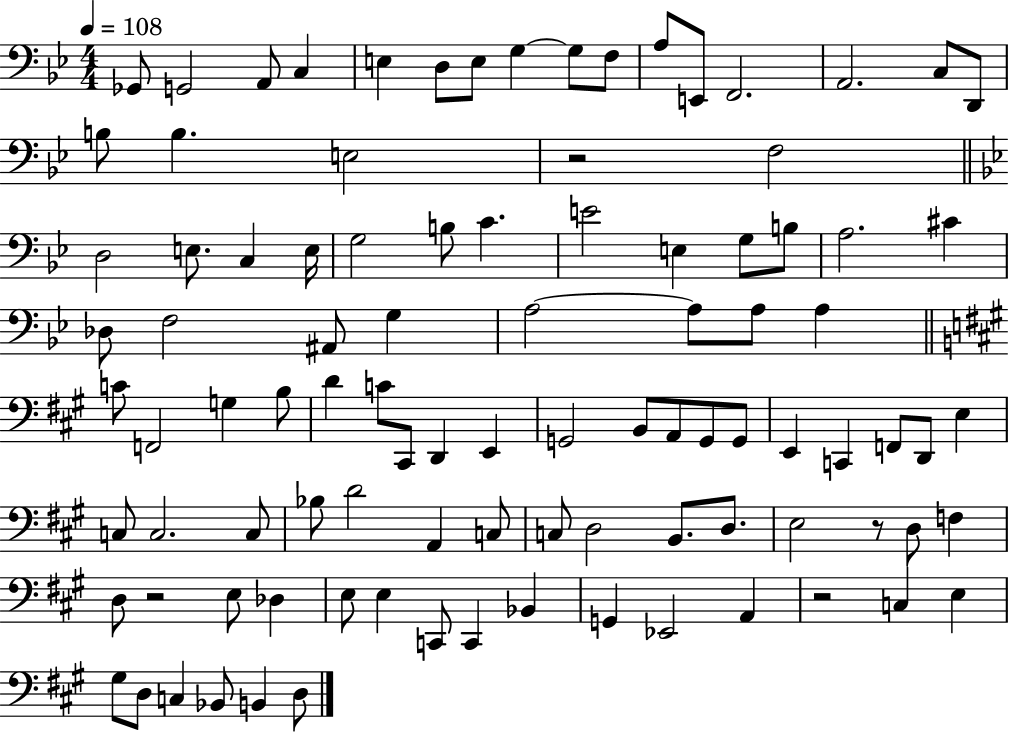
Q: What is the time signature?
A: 4/4